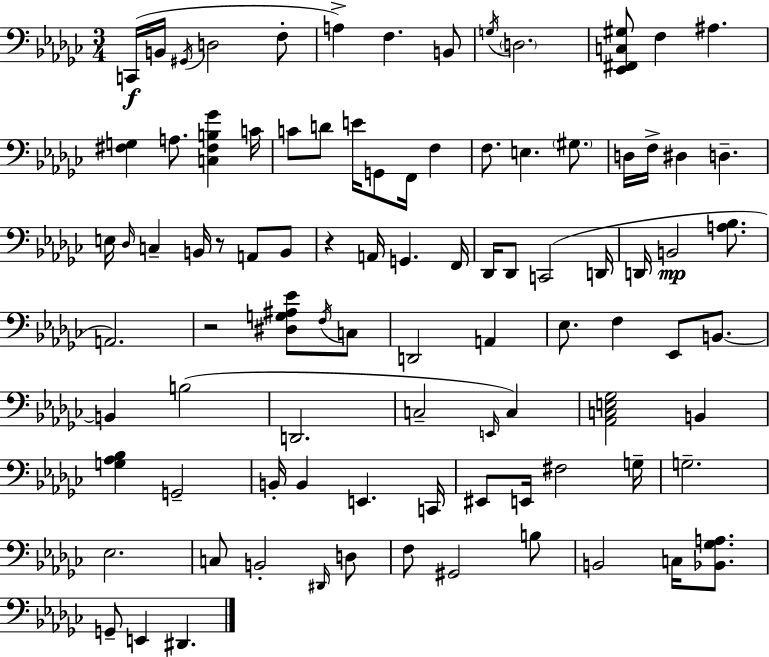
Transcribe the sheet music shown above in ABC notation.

X:1
T:
M:3/4
L:1/8
K:Ebm clef=bass
(!f!=C,,/2 =B,,/2 {/^G,,/2} =D,4 .F, | !accent!=A,2) F,3 =B,, | {/=G,/2} =D,6 | [E,,^F,,=C,^G,] =F,2 ^A,3 |
[^F,=G,]2 =A,3/2 [=C,^F,=B,_G]2 =C/2 | =C =D =E/2 =G,, F,,/2 F,2 | F,3/2 =E,3 ^G,3/2 | =D,/2 !accent!F,/2 ^D,2 !tenuto!=D,3 |
=E,/2 {D,/2} !tenuto!=C,2 =B,,/2 z =A,, =B,, | z2 =A,,/2 =G,,3 F,,/2 | D,,/2 D,, (=C,,4 =D,,/2 | =D,,/2 !mp!=B,,4 [=A,_B,]3/2 |
=A,,6) | z4 [^D,=G,^A,E] {/F,/2} =C, | =D,,4 =A,,2 | E,3/2 F,2 E,, =B,,3/2- |
=B,,2 (=B,4 | =D,,6 | !tenuto!=C,4 {=E,,/2} =C,2) | [A,,=C,=E,G,]4 =B,,2 |
[=G,A,B,]2 !tenuto!=G,,4 | .=B,,/2 =B,,2 =E,,3 =C,,/2 | ^E,, =E,,/2 ^F,4 !tenuto!=G,/2 | !tenuto!=G,6 |
E,6 | =C, .=B,,4 {^D,,/2} =D, | F, ^G,,4 =B, | =B,,4 =C,/2 [_B,,G,=A,]3/2 |
!tenuto!=G,, =E,,2 ^D,,3 |]